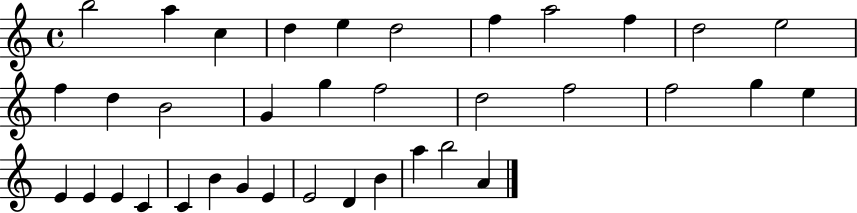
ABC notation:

X:1
T:
M:C
L:1/8
K:C
b4 a2 c2 | d2 e2 d4 | f2 a4 f2 | d4 e4 |
f2 d2 B4 | G2 g2 f4 | d4 f4 | f4 g2 e2 |
E2 E2 E2 C2 | C2 B2 G2 E2 | E4 D2 B2 | a2 b4 A2 |]